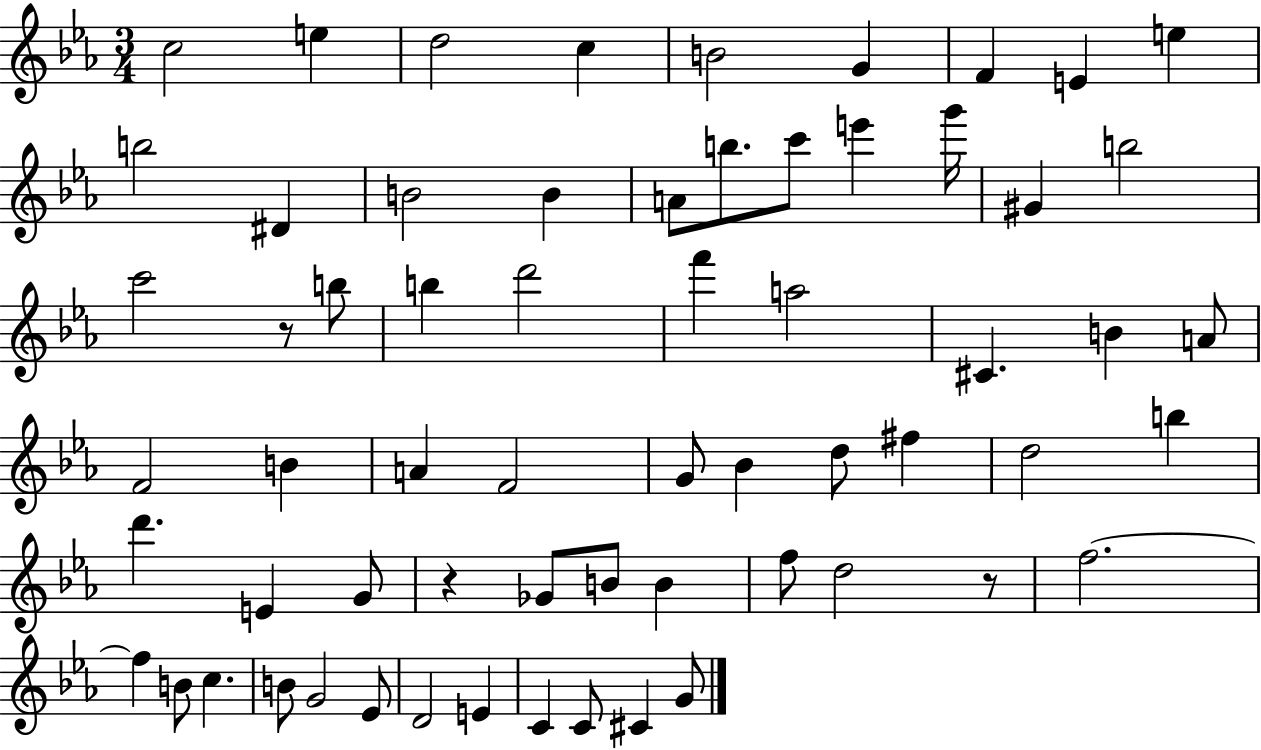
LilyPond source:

{
  \clef treble
  \numericTimeSignature
  \time 3/4
  \key ees \major
  c''2 e''4 | d''2 c''4 | b'2 g'4 | f'4 e'4 e''4 | \break b''2 dis'4 | b'2 b'4 | a'8 b''8. c'''8 e'''4 g'''16 | gis'4 b''2 | \break c'''2 r8 b''8 | b''4 d'''2 | f'''4 a''2 | cis'4. b'4 a'8 | \break f'2 b'4 | a'4 f'2 | g'8 bes'4 d''8 fis''4 | d''2 b''4 | \break d'''4. e'4 g'8 | r4 ges'8 b'8 b'4 | f''8 d''2 r8 | f''2.~ | \break f''4 b'8 c''4. | b'8 g'2 ees'8 | d'2 e'4 | c'4 c'8 cis'4 g'8 | \break \bar "|."
}